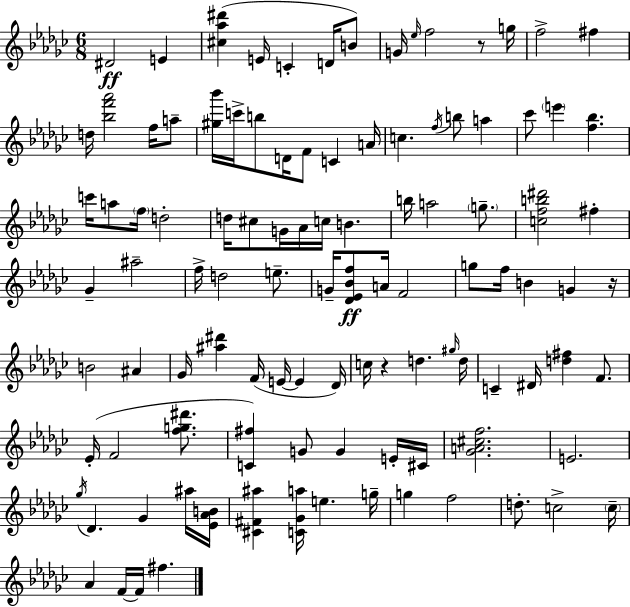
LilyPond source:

{
  \clef treble
  \numericTimeSignature
  \time 6/8
  \key ees \minor
  dis'2\ff e'4 | <cis'' aes'' dis'''>4( e'16 c'4-. d'16 b'8) | g'16 \grace { ees''16 } f''2 r8 g''16 | f''2-> fis''4 | \break d''16 <bes'' f''' aes'''>2 f''16 a''8-- | <gis'' bes'''>16 c'''16-> b''8 d'16 f'8 c'4 a'16 | c''4. \acciaccatura { f''16 } b''8 a''4 | ces'''8 \parenthesize e'''4 <f'' bes''>4. | \break c'''16 a''8 \parenthesize f''16 d''2-. | d''16 cis''8 g'16 aes'16 c''16 b'4. | b''16 a''2 \parenthesize g''8.-- | <c'' f'' b'' dis'''>2 fis''4-. | \break ges'4-- ais''2-- | f''16-> d''2 e''8.-- | g'16-- <des' ees' bes' f''>8\ff a'16 f'2 | g''8 f''16 b'4 g'4 r16 | \break b'2 ais'4 | ges'16 <ais'' dis'''>4 f'16( e'16~ e'4 des'16) | c''16 r4 d''4. \grace { gis''16 } d''16 | c'4-- dis'16 <d'' fis''>4 f'8. | \break ees'16-.( f'2 <f'' g'' dis'''>8. | <c' fis''>4) g'8 g'4 e'16-. cis'16 | <ges' a' cis'' f''>2. | e'2. | \break \acciaccatura { ges''16 } des'4. ges'4 ais''16 <ees' aes' b'>16 | <cis' fis' ais''>4 <c' ges' a''>16 e''4. g''16-- | g''4 f''2 | d''8.-. c''2-> \parenthesize c''16-- | \break aes'4 f'16~ f'16 fis''4. | \bar "|."
}